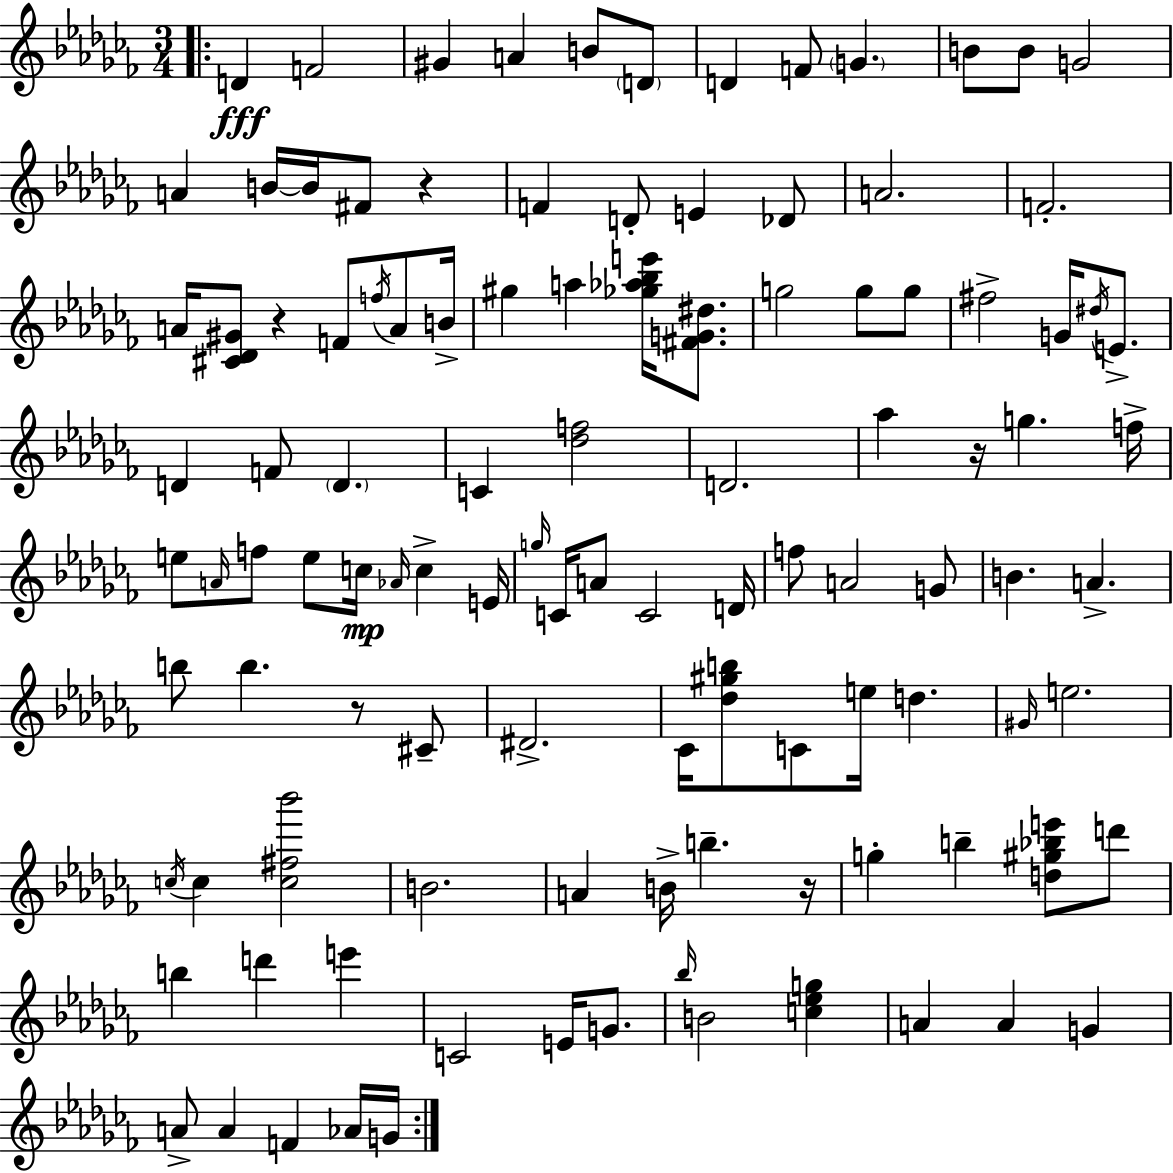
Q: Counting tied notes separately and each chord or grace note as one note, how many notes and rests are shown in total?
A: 110